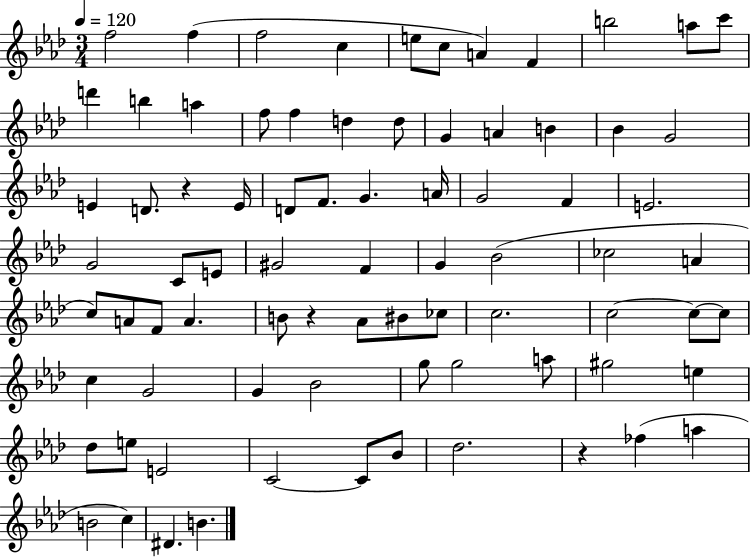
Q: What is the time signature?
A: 3/4